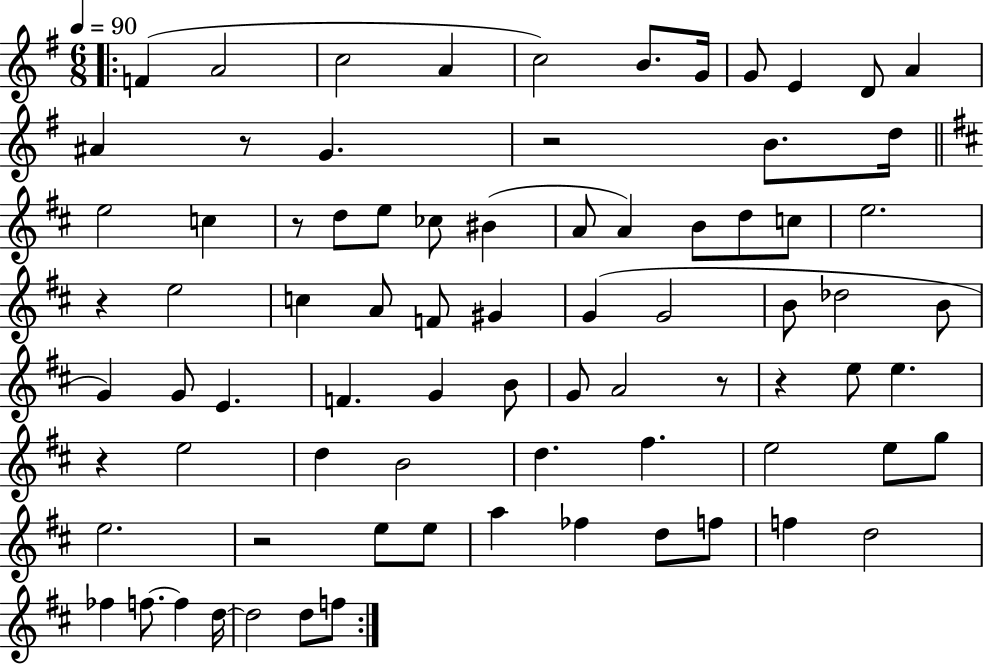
{
  \clef treble
  \numericTimeSignature
  \time 6/8
  \key g \major
  \tempo 4 = 90
  \repeat volta 2 { \bar ".|:" f'4( a'2 | c''2 a'4 | c''2) b'8. g'16 | g'8 e'4 d'8 a'4 | \break ais'4 r8 g'4. | r2 b'8. d''16 | \bar "||" \break \key d \major e''2 c''4 | r8 d''8 e''8 ces''8 bis'4( | a'8 a'4) b'8 d''8 c''8 | e''2. | \break r4 e''2 | c''4 a'8 f'8 gis'4 | g'4( g'2 | b'8 des''2 b'8 | \break g'4) g'8 e'4. | f'4. g'4 b'8 | g'8 a'2 r8 | r4 e''8 e''4. | \break r4 e''2 | d''4 b'2 | d''4. fis''4. | e''2 e''8 g''8 | \break e''2. | r2 e''8 e''8 | a''4 fes''4 d''8 f''8 | f''4 d''2 | \break fes''4 f''8.~ f''4 d''16~ | d''2 d''8 f''8 | }
}